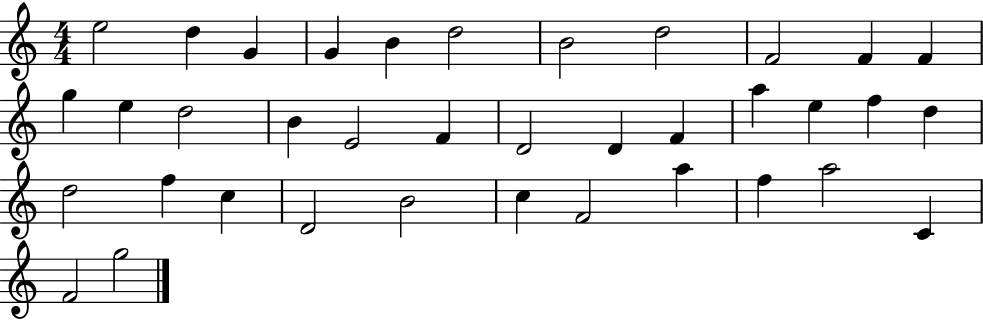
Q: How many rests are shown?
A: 0